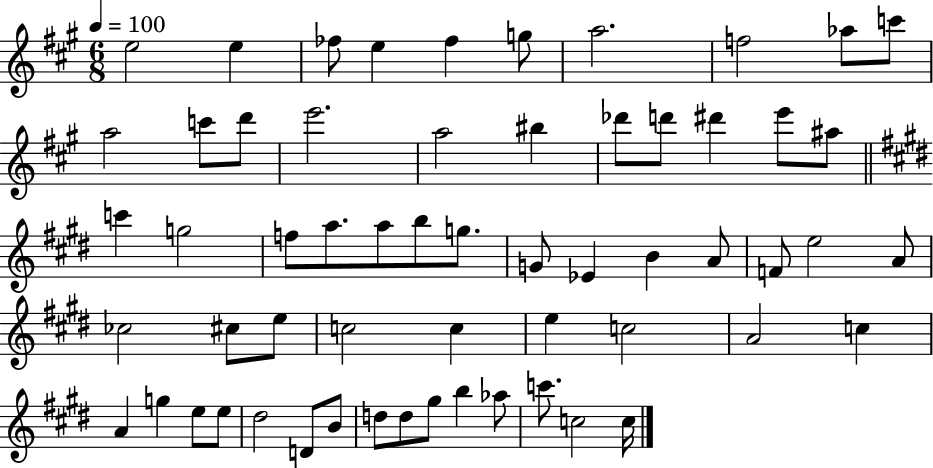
{
  \clef treble
  \numericTimeSignature
  \time 6/8
  \key a \major
  \tempo 4 = 100
  e''2 e''4 | fes''8 e''4 fes''4 g''8 | a''2. | f''2 aes''8 c'''8 | \break a''2 c'''8 d'''8 | e'''2. | a''2 bis''4 | des'''8 d'''8 dis'''4 e'''8 ais''8 | \break \bar "||" \break \key e \major c'''4 g''2 | f''8 a''8. a''8 b''8 g''8. | g'8 ees'4 b'4 a'8 | f'8 e''2 a'8 | \break ces''2 cis''8 e''8 | c''2 c''4 | e''4 c''2 | a'2 c''4 | \break a'4 g''4 e''8 e''8 | dis''2 d'8 b'8 | d''8 d''8 gis''8 b''4 aes''8 | c'''8. c''2 c''16 | \break \bar "|."
}